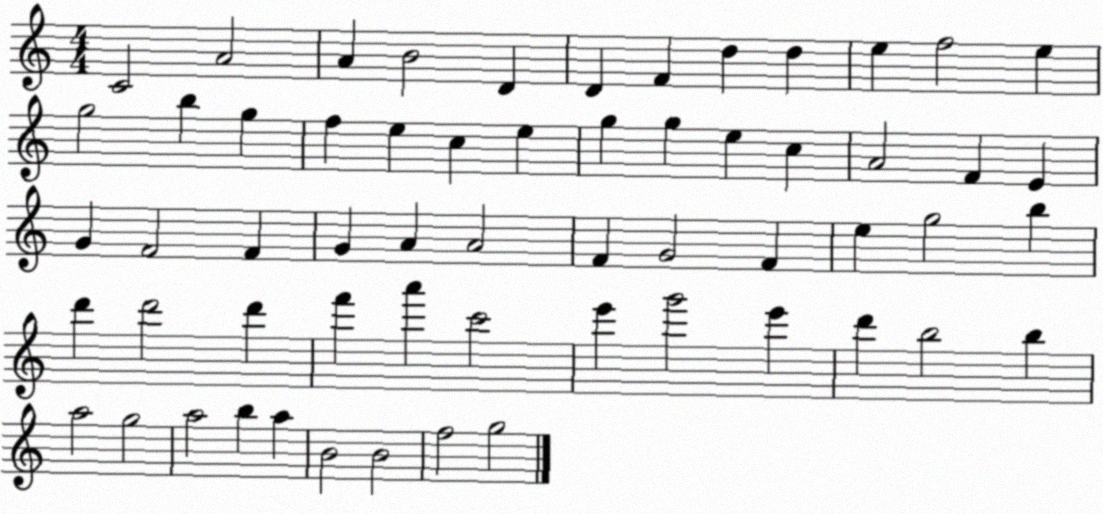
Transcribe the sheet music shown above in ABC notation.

X:1
T:
M:4/4
L:1/8
K:C
C4 A4 | A2 B4 D2 | D2 F2 d2 d2 | e2 f4 e2 |
g4 b2 g2 | f2 e2 c2 e2 | g2 g2 e2 c2 | A4 F2 E2 |
G2 F4 F2 | G2 A2 A4 | F2 G4 F2 | e2 g4 b2 |
d'2 d'4 d'2 | f'2 a'2 c'4 | e'2 g'4 e'2 | d'2 b4 b2 |
a4 g4 | a4 b2 a2 | B4 B4 | f4 g4 |]